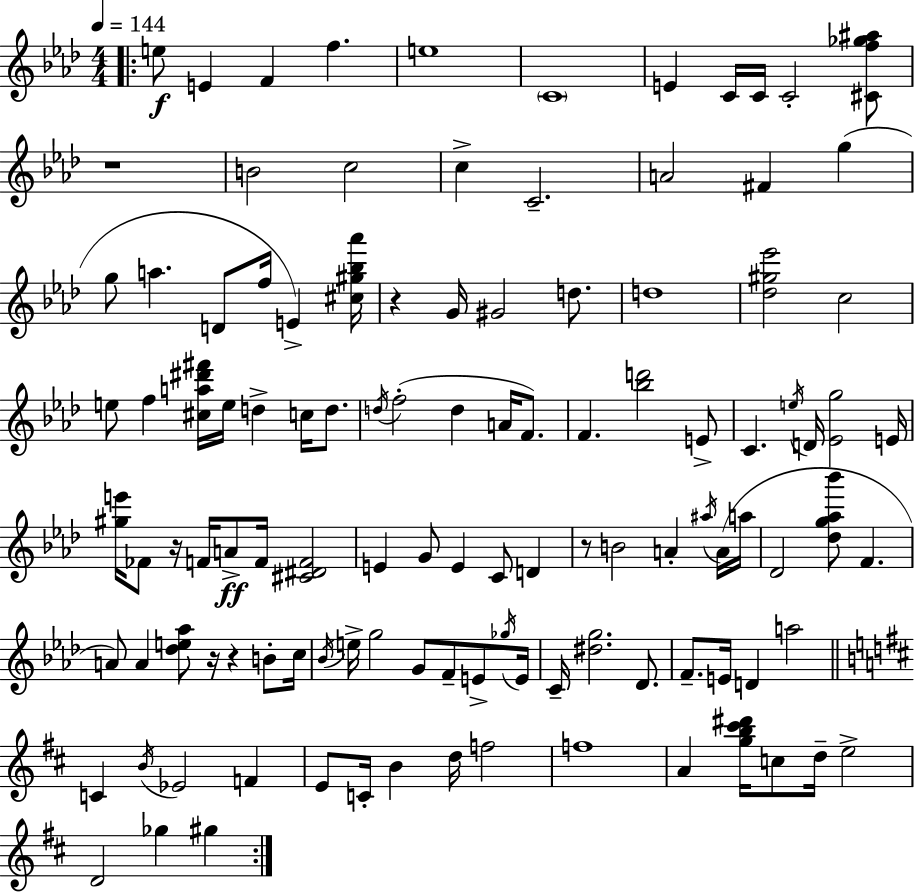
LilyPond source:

{
  \clef treble
  \numericTimeSignature
  \time 4/4
  \key f \minor
  \tempo 4 = 144
  \repeat volta 2 { \bar ".|:" e''8\f e'4 f'4 f''4. | e''1 | \parenthesize c'1 | e'4 c'16 c'16 c'2-. <cis' f'' ges'' ais''>8 | \break r1 | b'2 c''2 | c''4-> c'2.-- | a'2 fis'4 g''4( | \break g''8 a''4. d'8 f''16 e'4->) <cis'' gis'' bes'' aes'''>16 | r4 g'16 gis'2 d''8. | d''1 | <des'' gis'' ees'''>2 c''2 | \break e''8 f''4 <cis'' a'' dis''' fis'''>16 e''16 d''4-> c''16 d''8. | \acciaccatura { d''16 } f''2-.( d''4 a'16 f'8.) | f'4. <bes'' d'''>2 e'8-> | c'4. \acciaccatura { e''16 } d'16 <ees' g''>2 e'16 | \break <gis'' e'''>16 fes'8 r16 f'16 a'8->\ff f'16 <cis' dis' f'>2 | e'4 g'8 e'4 c'8 d'4 | r8 b'2 a'4-. \acciaccatura { ais''16 } a'16( a''16 | des'2 <des'' g'' aes'' bes'''>8 f'4. | \break a'8) a'4 <des'' e'' aes''>8 r16 r4 b'8-. c''16 | \acciaccatura { bes'16 } e''16-> g''2 g'8 f'8-- e'8-> \acciaccatura { ges''16 } e'16 | c'16-- <dis'' g''>2. des'8. | f'8.-- e'16 d'4 a''2 | \break \bar "||" \break \key d \major c'4 \acciaccatura { b'16 } ees'2 f'4 | e'8 c'16-. b'4 d''16 f''2 | f''1 | a'4 <g'' b'' cis''' dis'''>16 c''8 d''16-- e''2-> | \break d'2 ges''4 gis''4 | }
}